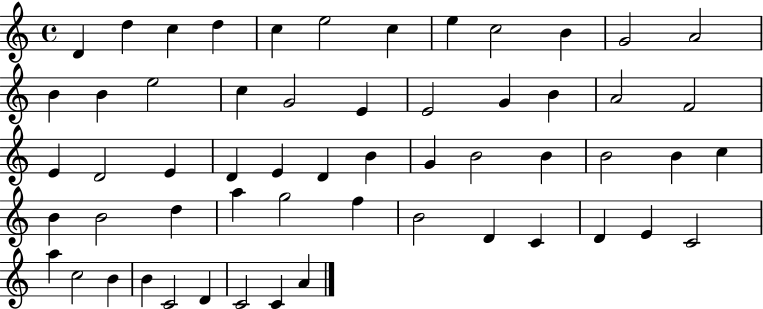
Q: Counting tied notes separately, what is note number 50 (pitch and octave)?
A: C5